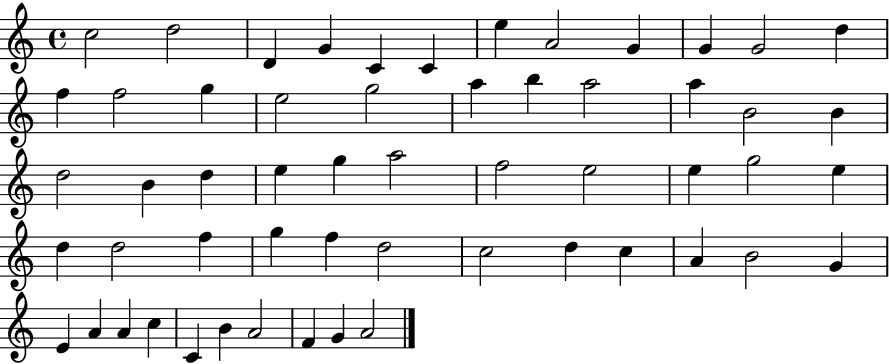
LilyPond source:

{
  \clef treble
  \time 4/4
  \defaultTimeSignature
  \key c \major
  c''2 d''2 | d'4 g'4 c'4 c'4 | e''4 a'2 g'4 | g'4 g'2 d''4 | \break f''4 f''2 g''4 | e''2 g''2 | a''4 b''4 a''2 | a''4 b'2 b'4 | \break d''2 b'4 d''4 | e''4 g''4 a''2 | f''2 e''2 | e''4 g''2 e''4 | \break d''4 d''2 f''4 | g''4 f''4 d''2 | c''2 d''4 c''4 | a'4 b'2 g'4 | \break e'4 a'4 a'4 c''4 | c'4 b'4 a'2 | f'4 g'4 a'2 | \bar "|."
}